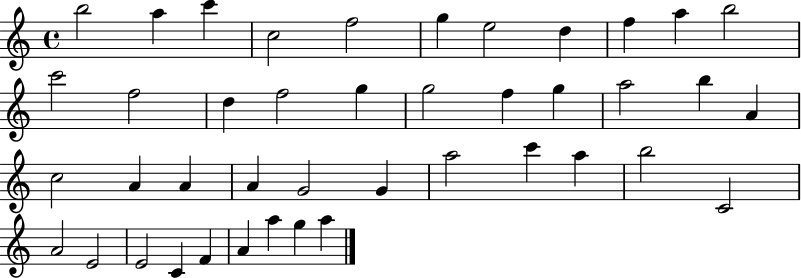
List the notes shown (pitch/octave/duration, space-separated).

B5/h A5/q C6/q C5/h F5/h G5/q E5/h D5/q F5/q A5/q B5/h C6/h F5/h D5/q F5/h G5/q G5/h F5/q G5/q A5/h B5/q A4/q C5/h A4/q A4/q A4/q G4/h G4/q A5/h C6/q A5/q B5/h C4/h A4/h E4/h E4/h C4/q F4/q A4/q A5/q G5/q A5/q